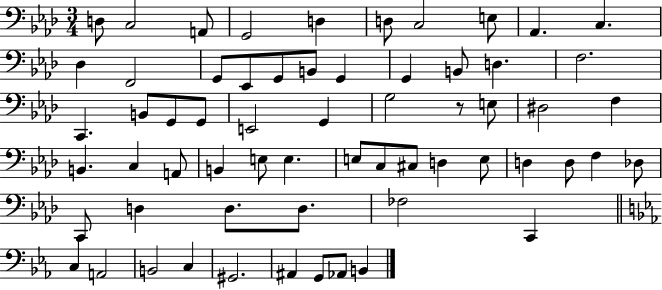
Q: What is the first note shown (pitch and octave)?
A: D3